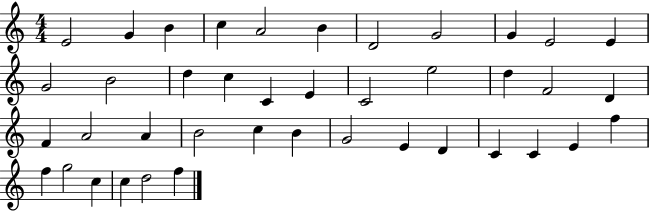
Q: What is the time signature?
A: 4/4